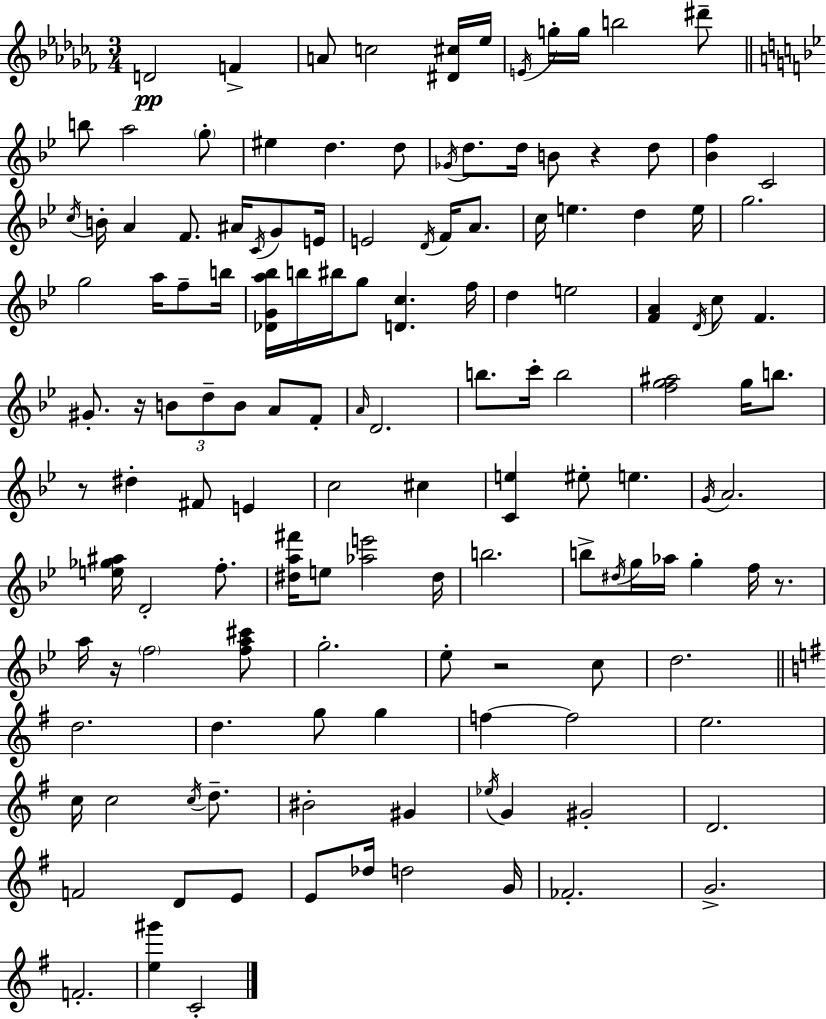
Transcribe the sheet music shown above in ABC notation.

X:1
T:
M:3/4
L:1/8
K:Abm
!pp!=D4 !accent!=F2 | =A =c4 [^D^c]/2 e/2 | {/=E/2} .=g/2 =g/2 =b4 !tenuto!^d' ||
K:Bb
=b a4 .g | ^e2 d3 d | {/_G/2} d3/2 d/2 =B z2 d | [Bf]2 C4 |
{/c/2} .=B/2 A2 F3/2 ^A/2 {/C/2} G =E/2 | =E4 {/D/2} F/2 A3/2 | c/2 =e3 d2 =e/2 | g6 |
g4 a/2 !tenuto!f =b/2 | [_DGab]/2 =b/2 ^b/2 g [=Dc]3 f/2 | d2 =e4 | [FA]2 {/D/2} c F3 |
.^G3/2 z/2 (3=B !tenuto!d =B A .F | {A/2} D6 | =b3/2 .c'/2 =b4 | [fg^a]4 g/2 =b3/2 |
z .^d2 ^F =E2 | c4 ^c2 | [C=e]2 .^e =e3 | {/G/2} A6 |
[=e_g^a]/2 .D4 .f3/2 | [^da^f']/2 =e [_a=e']4 ^d/2 | =b6 | !accent!=b {/^d/2} g/2 _a/2 .g2 f/2 z3/2 |
a/2 z/2 f4 [fa^c'] | .g6 | .e z4 c | d6 ||
K:Em
d6 | d3 g g2 | =f2- =f4 | e6 |
c/2 c4 {/c/2} !tenuto!d3/2 | .^B4 ^G2 | {/_e/2} G2 .^G4 | D6 |
=F4 D E | E _d/2 =d4 G/2 | ._F6 | !accent!G6 |
.=F6 | [e^g']2 .C4 |]